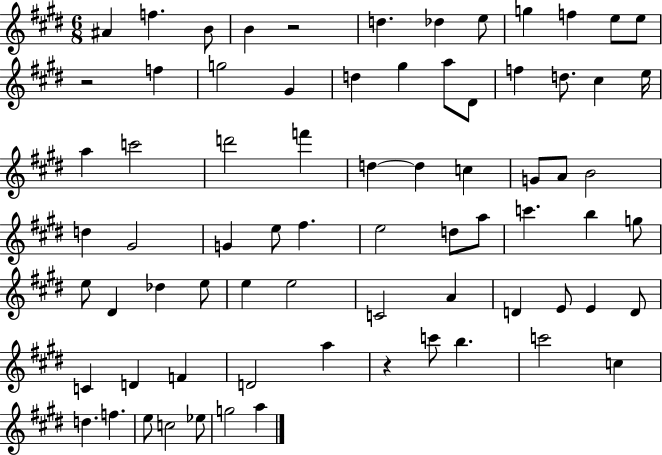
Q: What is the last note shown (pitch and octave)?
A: A5